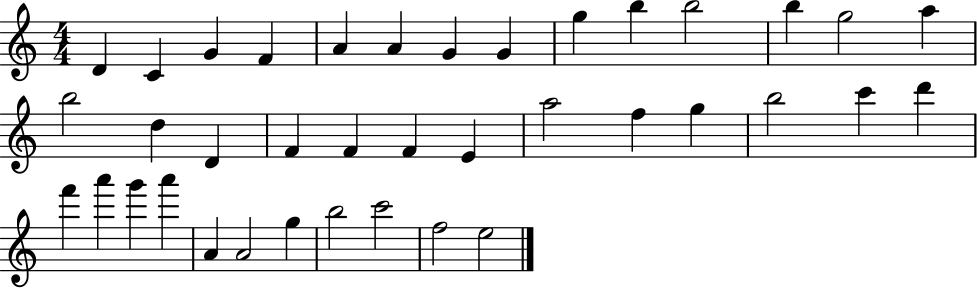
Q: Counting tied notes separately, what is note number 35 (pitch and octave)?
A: B5